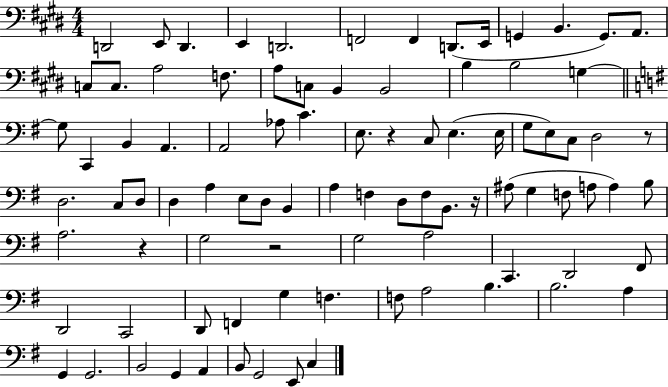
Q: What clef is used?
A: bass